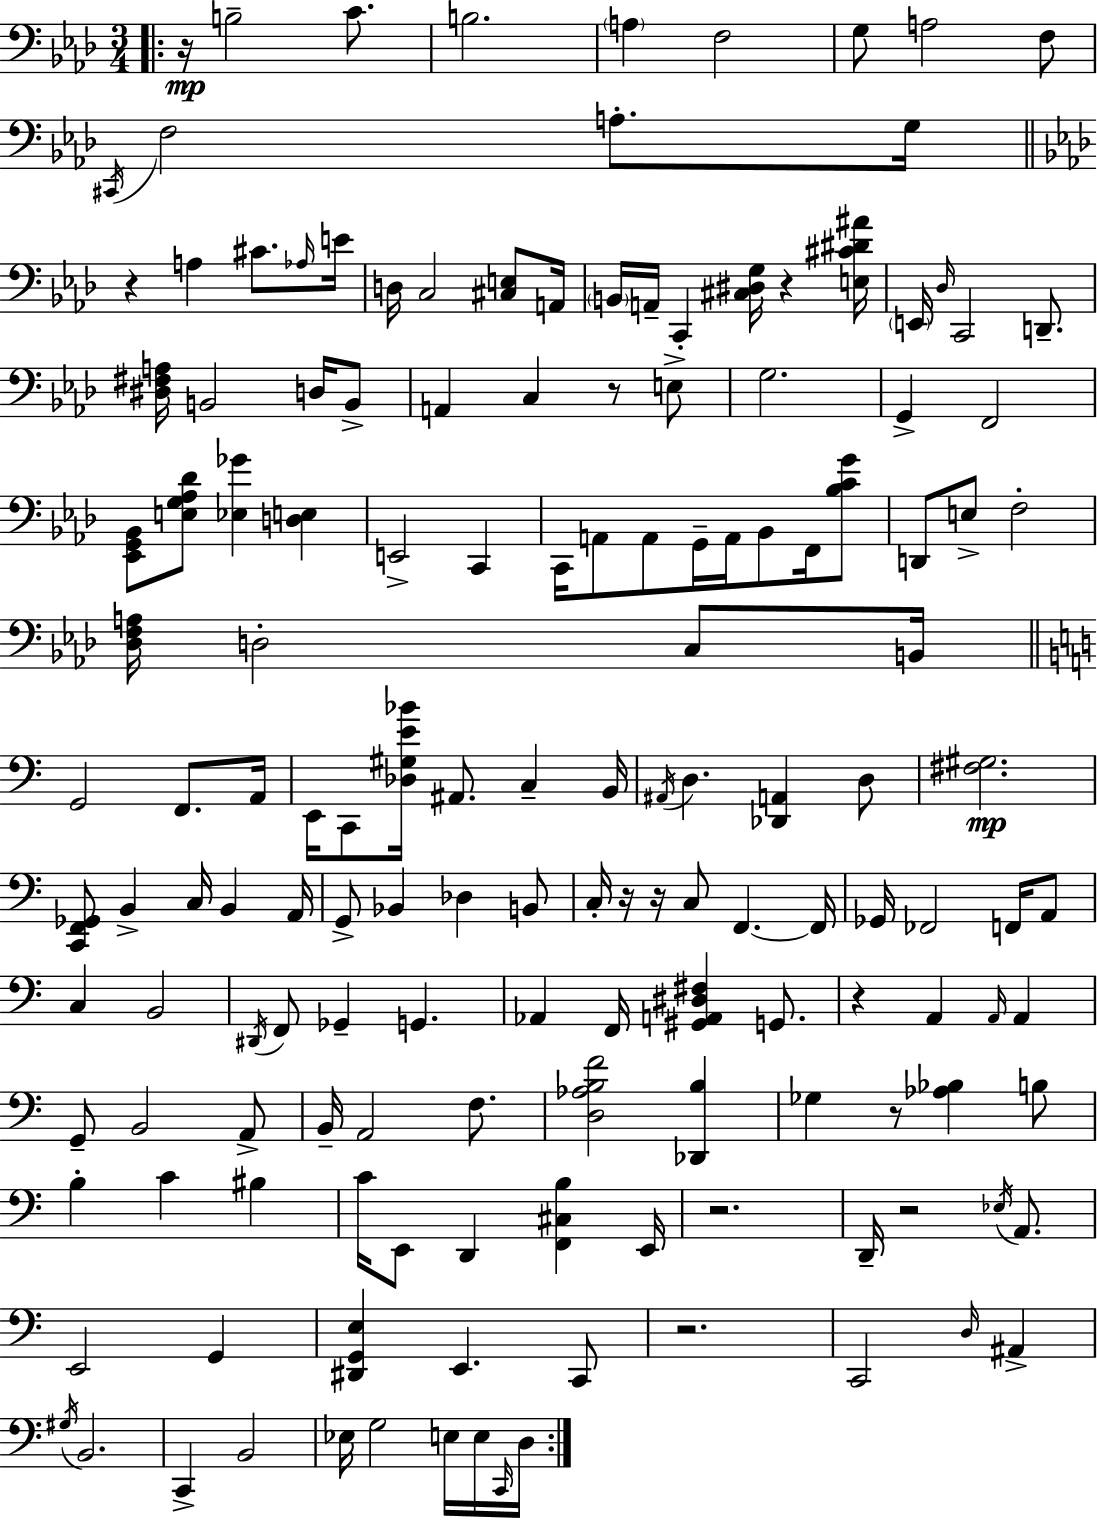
{
  \clef bass
  \numericTimeSignature
  \time 3/4
  \key f \minor
  \repeat volta 2 { \bar ".|:" r16\mp b2-- c'8. | b2. | \parenthesize a4 f2 | g8 a2 f8 | \break \acciaccatura { cis,16 } f2 a8.-. g16 | \bar "||" \break \key f \minor r4 a4 cis'8. \grace { aes16 } e'16 | d16 c2 <cis e>8 a,16 | \parenthesize b,16 a,16-- c,4-. <cis dis g>16 r4 <e cis' dis' ais'>16 | \parenthesize e,16 \grace { des16 } c,2 d,8.-- | \break <dis fis a>16 b,2 d16 b,8-> | a,4 c4 r8 e8-> | g2. | g,4-> f,2 | \break <ees, g, bes,>8 <e g aes des'>8 <ees ges'>4 <d e>4 | e,2-> c,4 | c,16 a,8 a,8 g,16-- a,16 bes,8 f,16 <bes c' g'>8 | d,8 e8-> f2-. | \break <des f a>16 d2-. c8 b,16 | \bar "||" \break \key c \major g,2 f,8. a,16 | e,16 c,8 <des gis e' bes'>16 ais,8. c4-- b,16 | \acciaccatura { ais,16 } d4. <des, a,>4 d8 | <fis gis>2.\mp | \break <c, f, ges,>8 b,4-> c16 b,4 a,16 | g,8-> bes,4 des4 b,8 | c16-. r16 r16 c8 f,4.~ f,16 | ges,16 fes,2 f,16 a,8 | \break c4 b,2 | \acciaccatura { dis,16 } f,8 ges,4-- g,4. | aes,4 f,16 <gis, a, dis fis>4 g,8. | r4 a,4 \grace { a,16 } a,4 | \break g,8-- b,2 a,8-> | b,16-- a,2 f8. | <d aes b f'>2 <des, b>4 | ges4 r8 <aes bes>4 b8 | \break b4-. c'4 bis4 | c'16 e,8 d,4 <f, cis b>4 e,16 | r2. | d,16-- r2 \acciaccatura { ees16 } a,8. | \break e,2 g,4 | <dis, g, e>4 e,4. c,8 | r2. | c,2 \grace { d16 } ais,4-> | \break \acciaccatura { gis16 } b,2. | c,4-> b,2 | ees16 g2 e16 e16 \grace { c,16 } d16 | }
}